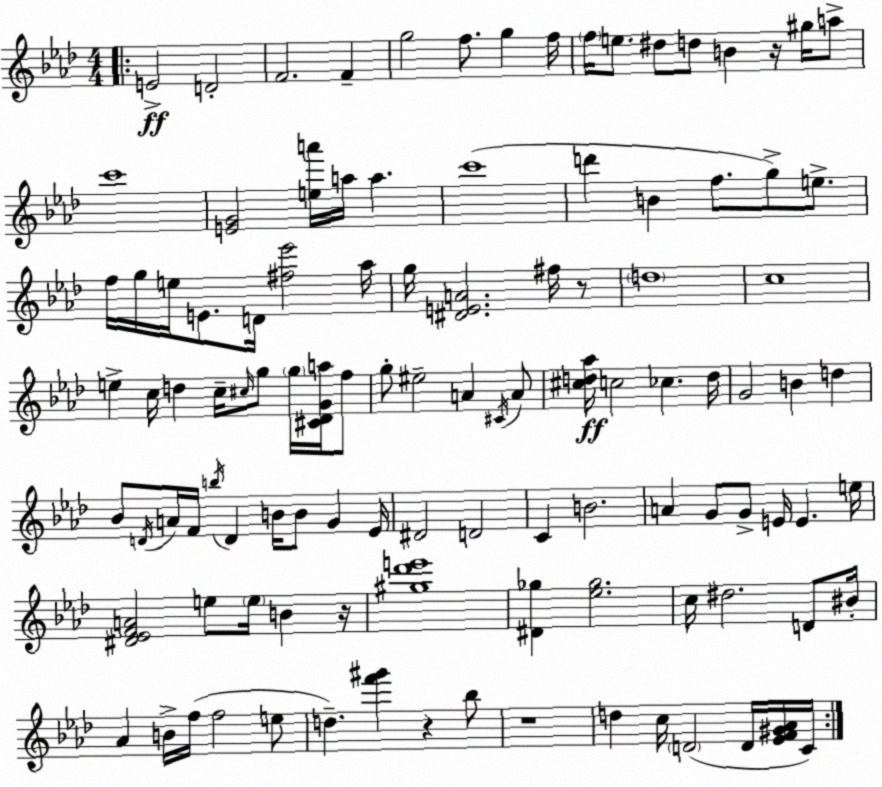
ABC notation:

X:1
T:
M:4/4
L:1/8
K:Fm
|: !ff!!accent!=E4 .=D4 | F6 !tenuto!F2 | g4 f3/2 g2 f/2 | f/2 =e3/2 ^d =d =B2 z/2 ^g/2 !accent!=a |
c'8 | [=EG]4 [=e=a']/2 =a/2 =a3 | (c'8 | =d'2 =B2 f3/2 !accent!g) !accent!=e3/2 |
f/2 g/2 =e/2 =E3/2 =D/2 [^f_e']4 a/2 | g/2 [^D=E=A]6 ^f/2 z | =d8 | c8 |
!accent!=e2 c/2 =d2 !tenuto!c/2 {^c/2} g g/2 [^C_DG=a]/2 f | .g !tenuto!^e4 =A2 {/^C/2} =A | !ff![^c=da]/2 =c4 _c3 =d/2 | G4 =B2 =d2 |
B {/=D/2} =A/2 F/2 {/=b/2} =D2 =B/2 =B G2 E/2 | ^D4 =D4 | C2 =B6 | =A2 G !accent!G =E/2 =E3 =e/2 |
[^DEF=A]4 =e =e/2 =B2 z/2 | [^gd'=e']8 | [^D_g]2 [e_g]6 | c/2 ^d6 =D .^B/2 |
A2 !accent!=B/2 (f/2 f4 =e | !tenuto!=d3) [f'^g']2 z2 b | z8 | =d2 c/2 (=D4 =D/2 [EF^GA]/2 C/2) :|